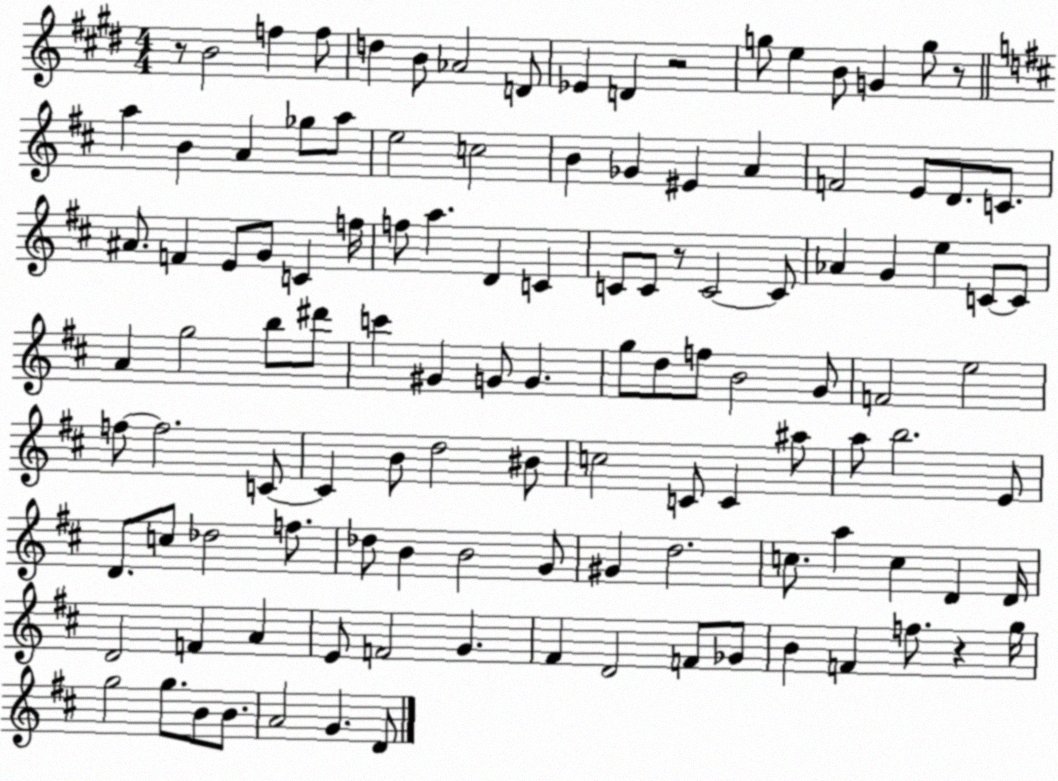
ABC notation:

X:1
T:
M:4/4
L:1/8
K:E
z B4 =f2 =f | =d2 B _A4 =D | _E2 =D2 z4 | =g e2 B =G2 =g z ||
K:Bm
a2 B2 A2 _g a | e4 =c4 | B2 _G2 ^E2 A2 | =F4 E D3/2 =C3/2 |
^A3/2 =F2 E G =C2 =f/2 | =f a3 D2 =C2 | =C =C z =C4- =C | _A2 G2 e2 =C- =C |
A2 g4 b ^d' | =c'2 ^G2 =G =G3 | g d =f B4 G | =F4 e4 |
=f- =f6 =C- | =C2 B d4 ^B | =c4 =C =C2 ^a | a b6 E |
D3/2 =c _d4 =f3/2 | _d B2 B4 G | ^G2 d6 | =c3/2 a2 =c2 D2 D/2 |
D4 =F2 A2 | E =F4 G3 | F2 D4 =F _G | B2 =F2 =f3/2 z2 g/2 |
g4 g3/2 B B3/2 | A4 G3 D |]